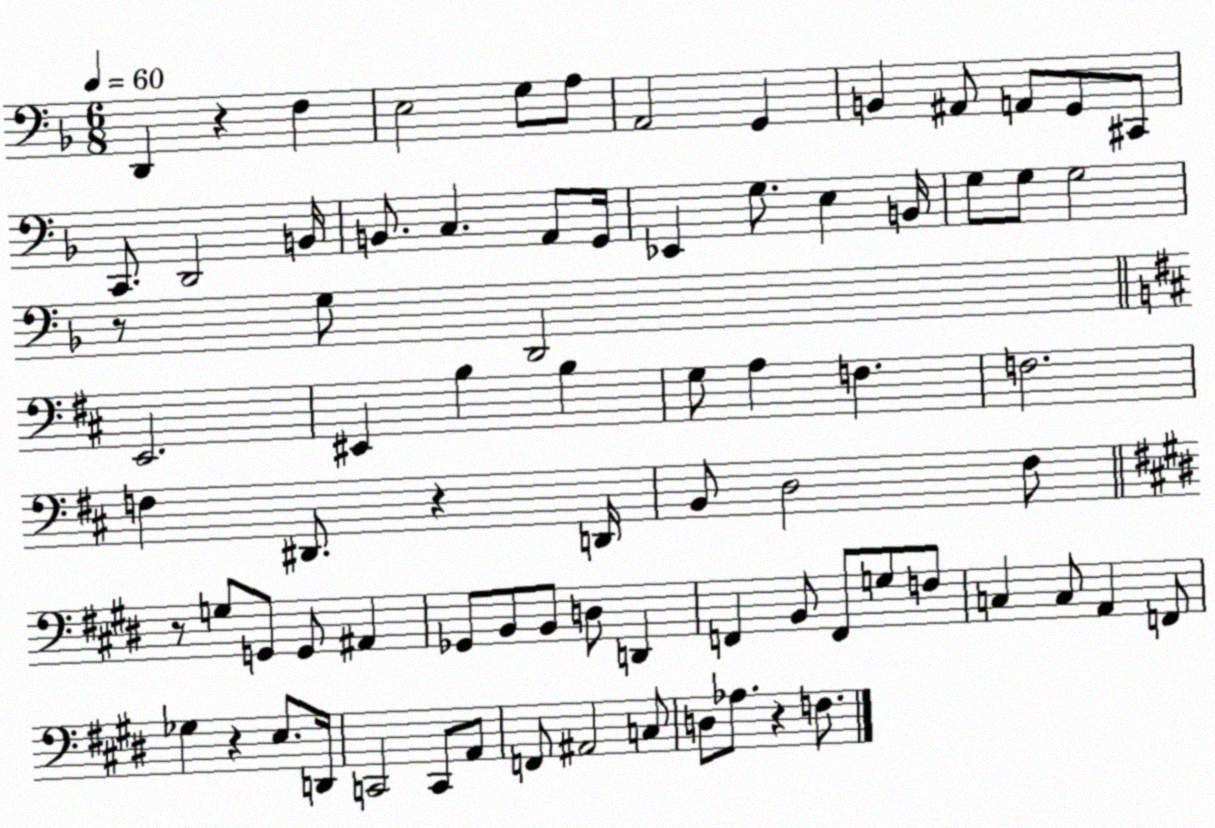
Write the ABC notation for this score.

X:1
T:
M:6/8
L:1/8
Q:1/4=60
K:F clef=bass
D,,2 z2 F,2 | E,4 G, A, | A,,4 G,,2 | =B,,2 ^A,, =A,, G,, ^C,, |
C,,3/2 D,,4 =B,,/2 | =B,,3/2 C,3 A,, G,,/2 | _E,,2 G,3/2 =E,2 =B,,/2 | G, G, G,4 |
z G, D,,4 ||
K:D clef=bass
E,,6 | ^E,,2 B,2 B,2 | G, A,2 =F,3 | =F,6 |
=F,2 ^D,,3/2 z2 =D,,/2 | B,, D,4 F, ||
K:E clef=bass
z =G, =G,, =G,, ^A,,2 | _G,, B,, B,, =D, =D,,2 | =F,,2 B,, =F,, =G, =F, | =C,2 =C, A,,2 =F,, |
_G,2 z2 E,3/2 =D,,/2 | =C,,4 =C,, A,, | =F,, ^A,,4 =C, | =D, _A,3/2 z2 =F,3/2 |]